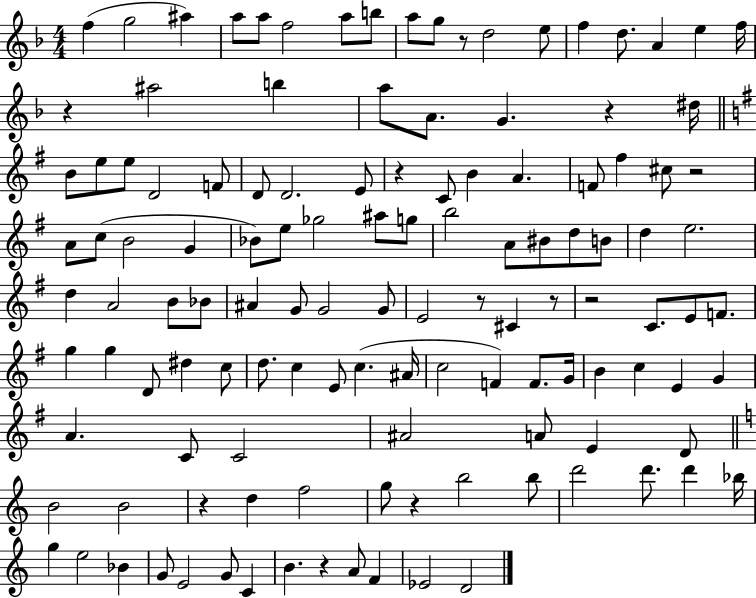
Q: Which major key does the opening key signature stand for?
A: F major